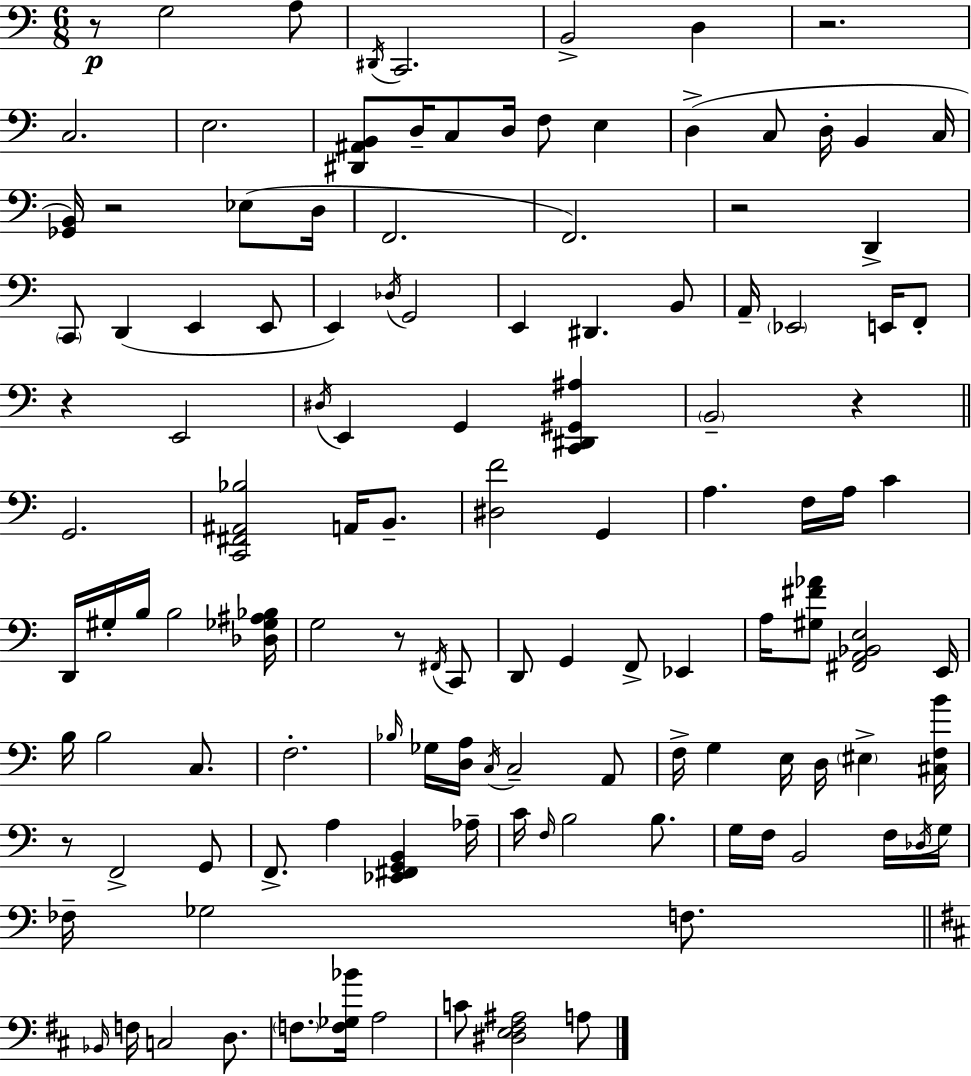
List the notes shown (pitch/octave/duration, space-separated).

R/e G3/h A3/e {D#2/s} C2/h. B2/h D3/q R/h. C3/h. E3/h. [D#2,A#2,B2]/e D3/s C3/e D3/s F3/e E3/q D3/q C3/e D3/s B2/q C3/s [Gb2,B2]/s R/h Eb3/e D3/s F2/h. F2/h. R/h D2/q C2/e D2/q E2/q E2/e E2/q {Db3/s} G2/h E2/q D#2/q. B2/e A2/s Eb2/h E2/s F2/e R/q E2/h {D#3/s} E2/q G2/q [C2,D#2,G#2,A#3]/q B2/h R/q G2/h. [C2,F#2,A#2,Bb3]/h A2/s B2/e. [D#3,F4]/h G2/q A3/q. F3/s A3/s C4/q D2/s G#3/s B3/s B3/h [Db3,Gb3,A#3,Bb3]/s G3/h R/e {F#2/s} C2/e D2/e G2/q F2/e Eb2/q A3/s [G#3,F#4,Ab4]/e [F#2,A2,Bb2,E3]/h E2/s B3/s B3/h C3/e. F3/h. {Bb3/s} Gb3/s [D3,A3]/s {C3/s} C3/h A2/e F3/s G3/q E3/s D3/s E#3/q [C#3,F3,B4]/s R/e F2/h G2/e F2/e. A3/q [Eb2,F#2,G2,B2]/q Ab3/s C4/s {F3/s} B3/h B3/e. G3/s F3/s B2/h F3/s {Db3/s} G3/s Fb3/s Gb3/h F3/e. {Bb2/s} F3/s C3/h D3/e. F3/e. [F3,Gb3,Bb4]/s A3/h C4/e [D#3,E3,F#3,A#3]/h A3/e